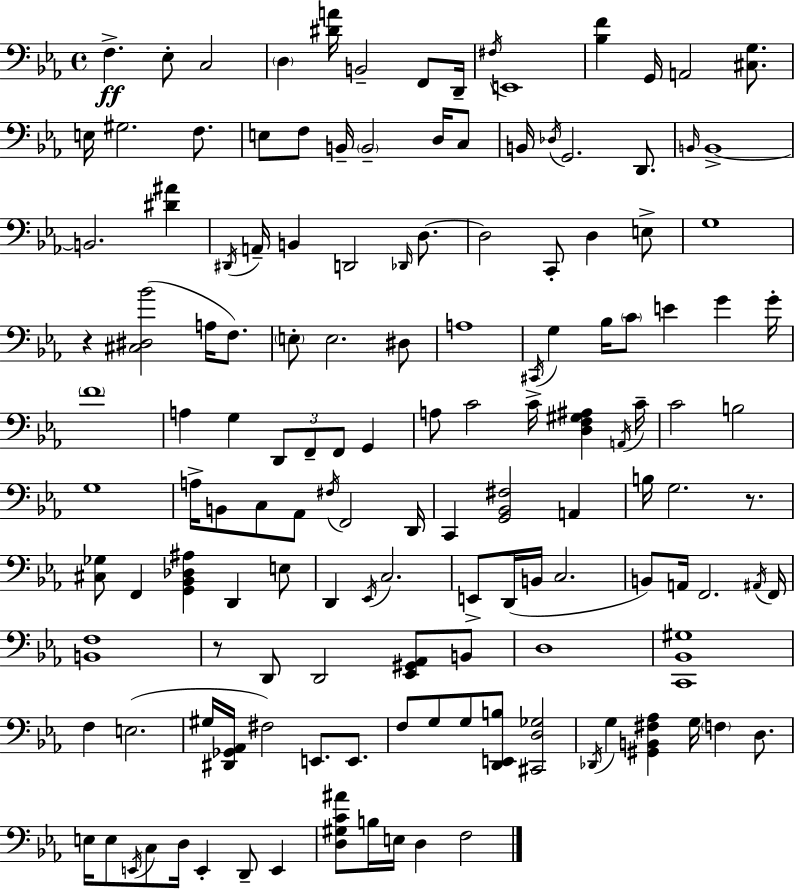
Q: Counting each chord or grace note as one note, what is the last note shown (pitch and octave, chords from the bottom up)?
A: F3